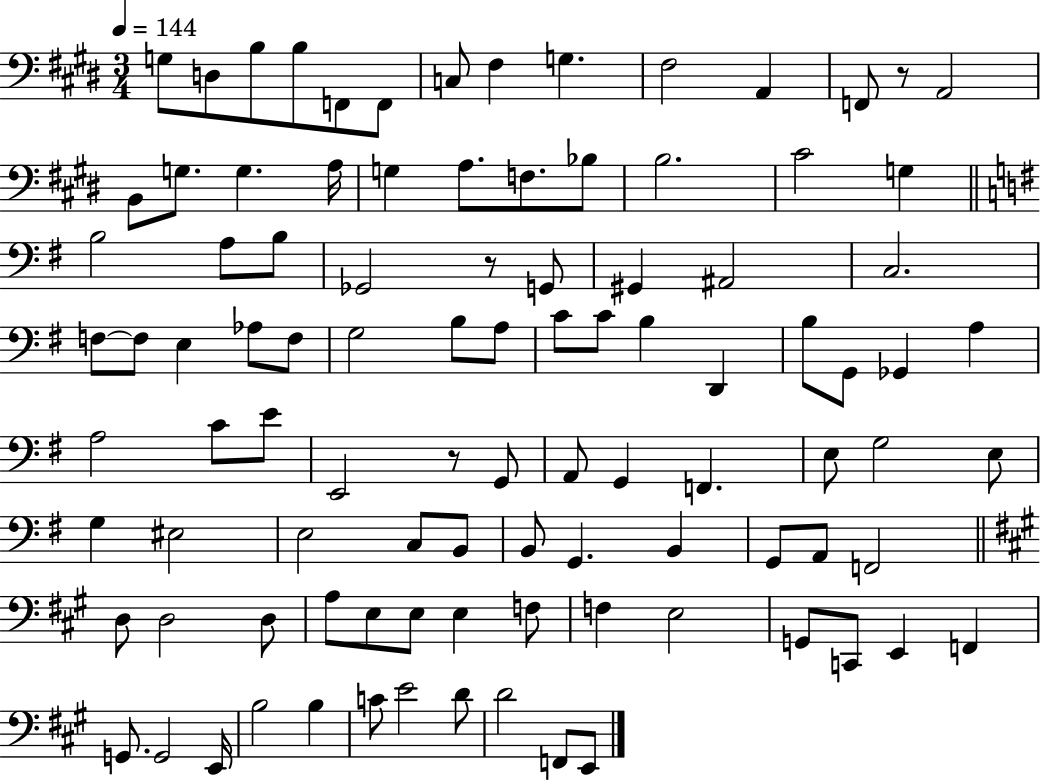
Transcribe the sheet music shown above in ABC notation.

X:1
T:
M:3/4
L:1/8
Q:1/4=144
K:E clef=bass
=G, =D, B, B, =F,, =F,, | =C, F,2 =G,3 | F,4 A,,2 | =F,, z A,,4 |
B,, =G,3/2 =G,3 A,/2 | =G,2 A,3/2 =F,3/2 _B, | B,6 | C4 =G,2 ||
K:Em clef=bass
B,4 A, B, | _G,,4 z =G,, | ^G,,2 ^A,,4 | C,6 |
=F,- =F, E,2 _A, =F, | G,4 B, A, | C C B,2 D,,2 | B, G,, _G,,2 A,2 |
A,4 C E | E,,4 z G,, | A,, G,,2 =F,,3 | E, G,4 E, |
G,2 ^E,4 | E,4 C, B,, | B,, G,,3 B,,2 | G,, A,, =F,,4 ||
K:A clef=bass
D, D,4 D, | A, E, E, E,2 =F, | =F,2 E,4 | =G,, =C,, E,,2 =F,,2 |
=G,,3/2 =G,,4 E,,/2 | B,4 B,2 | =C E4 D | D4 =F,, E,, |]